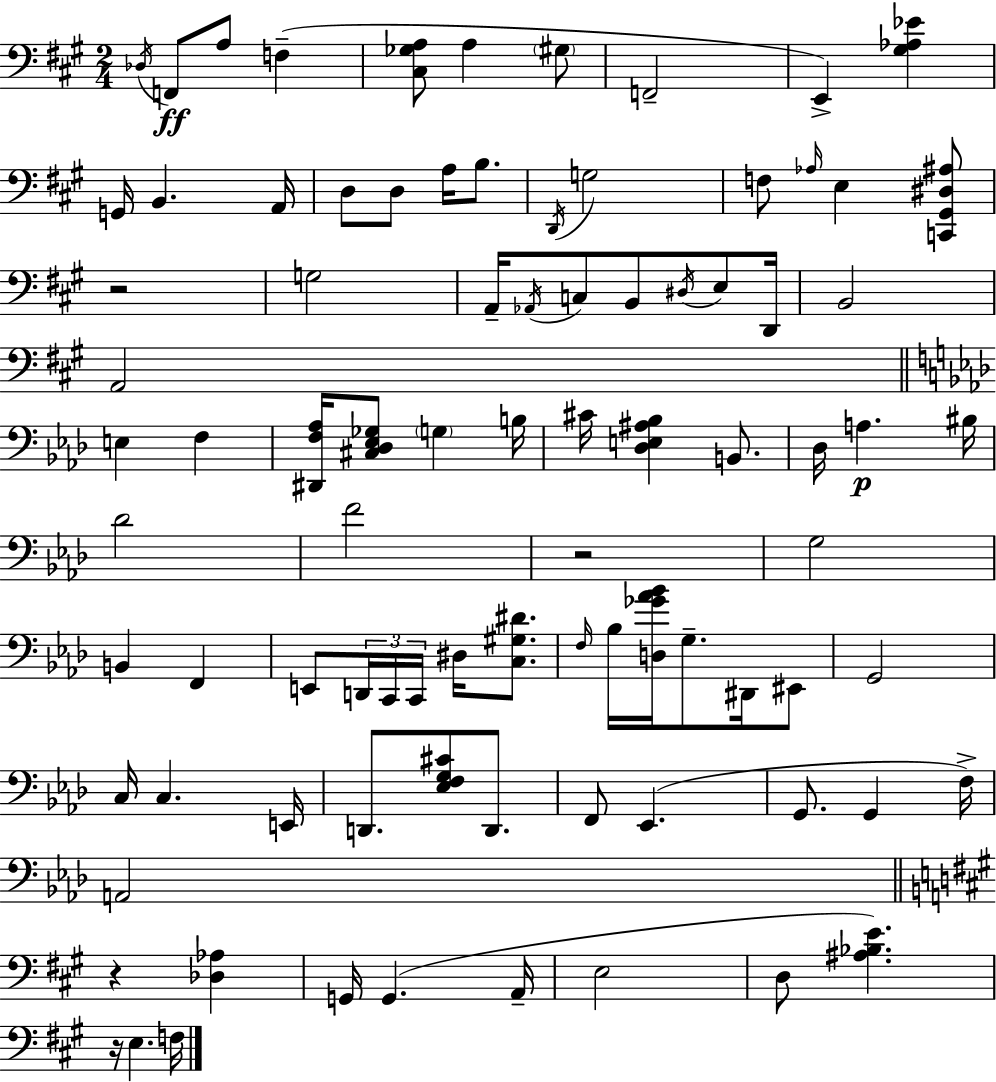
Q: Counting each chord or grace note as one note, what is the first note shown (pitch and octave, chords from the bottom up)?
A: Db3